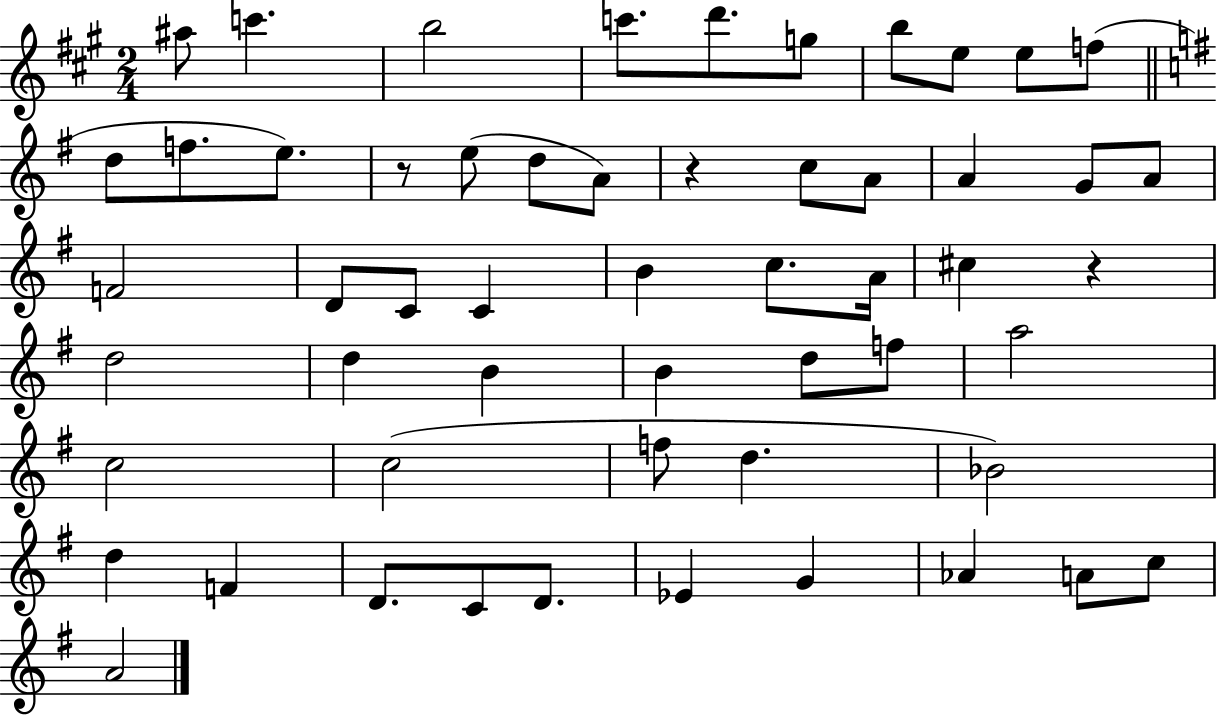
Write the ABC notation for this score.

X:1
T:
M:2/4
L:1/8
K:A
^a =c'3 | b4 | =c'3/2 d'3/2 =g | b e e (=f ||
K:G
d =f3/2 e3/2) | z (e d A) | z2 c A | A2 G A |
=F4 | D C C2 | B2 c3/2 A/2 | ^c2 z2 |
d4 | d2 B2 | B2 d =f | a4 |
c4 | (c4 | =f d3 | _B4) |
d2 =F2 | D3/2 C D3/2 | _E2 G2 | _A2 =A c |
A4 |]